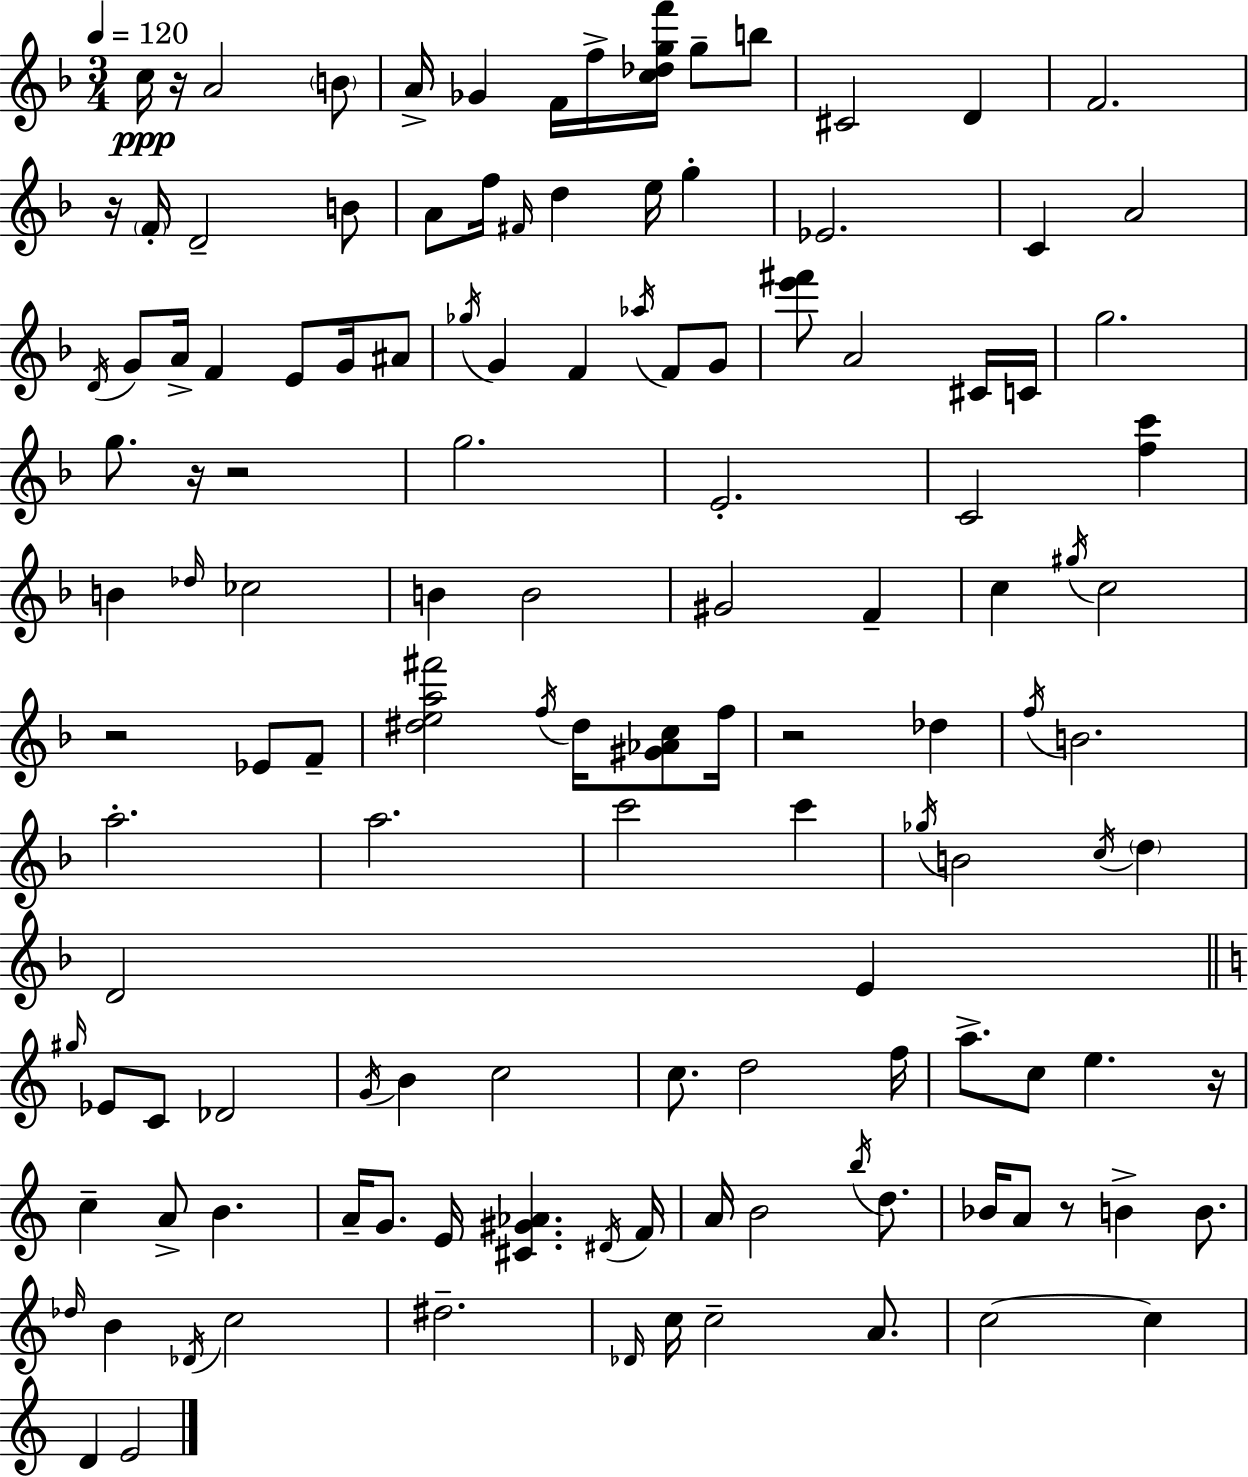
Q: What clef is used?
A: treble